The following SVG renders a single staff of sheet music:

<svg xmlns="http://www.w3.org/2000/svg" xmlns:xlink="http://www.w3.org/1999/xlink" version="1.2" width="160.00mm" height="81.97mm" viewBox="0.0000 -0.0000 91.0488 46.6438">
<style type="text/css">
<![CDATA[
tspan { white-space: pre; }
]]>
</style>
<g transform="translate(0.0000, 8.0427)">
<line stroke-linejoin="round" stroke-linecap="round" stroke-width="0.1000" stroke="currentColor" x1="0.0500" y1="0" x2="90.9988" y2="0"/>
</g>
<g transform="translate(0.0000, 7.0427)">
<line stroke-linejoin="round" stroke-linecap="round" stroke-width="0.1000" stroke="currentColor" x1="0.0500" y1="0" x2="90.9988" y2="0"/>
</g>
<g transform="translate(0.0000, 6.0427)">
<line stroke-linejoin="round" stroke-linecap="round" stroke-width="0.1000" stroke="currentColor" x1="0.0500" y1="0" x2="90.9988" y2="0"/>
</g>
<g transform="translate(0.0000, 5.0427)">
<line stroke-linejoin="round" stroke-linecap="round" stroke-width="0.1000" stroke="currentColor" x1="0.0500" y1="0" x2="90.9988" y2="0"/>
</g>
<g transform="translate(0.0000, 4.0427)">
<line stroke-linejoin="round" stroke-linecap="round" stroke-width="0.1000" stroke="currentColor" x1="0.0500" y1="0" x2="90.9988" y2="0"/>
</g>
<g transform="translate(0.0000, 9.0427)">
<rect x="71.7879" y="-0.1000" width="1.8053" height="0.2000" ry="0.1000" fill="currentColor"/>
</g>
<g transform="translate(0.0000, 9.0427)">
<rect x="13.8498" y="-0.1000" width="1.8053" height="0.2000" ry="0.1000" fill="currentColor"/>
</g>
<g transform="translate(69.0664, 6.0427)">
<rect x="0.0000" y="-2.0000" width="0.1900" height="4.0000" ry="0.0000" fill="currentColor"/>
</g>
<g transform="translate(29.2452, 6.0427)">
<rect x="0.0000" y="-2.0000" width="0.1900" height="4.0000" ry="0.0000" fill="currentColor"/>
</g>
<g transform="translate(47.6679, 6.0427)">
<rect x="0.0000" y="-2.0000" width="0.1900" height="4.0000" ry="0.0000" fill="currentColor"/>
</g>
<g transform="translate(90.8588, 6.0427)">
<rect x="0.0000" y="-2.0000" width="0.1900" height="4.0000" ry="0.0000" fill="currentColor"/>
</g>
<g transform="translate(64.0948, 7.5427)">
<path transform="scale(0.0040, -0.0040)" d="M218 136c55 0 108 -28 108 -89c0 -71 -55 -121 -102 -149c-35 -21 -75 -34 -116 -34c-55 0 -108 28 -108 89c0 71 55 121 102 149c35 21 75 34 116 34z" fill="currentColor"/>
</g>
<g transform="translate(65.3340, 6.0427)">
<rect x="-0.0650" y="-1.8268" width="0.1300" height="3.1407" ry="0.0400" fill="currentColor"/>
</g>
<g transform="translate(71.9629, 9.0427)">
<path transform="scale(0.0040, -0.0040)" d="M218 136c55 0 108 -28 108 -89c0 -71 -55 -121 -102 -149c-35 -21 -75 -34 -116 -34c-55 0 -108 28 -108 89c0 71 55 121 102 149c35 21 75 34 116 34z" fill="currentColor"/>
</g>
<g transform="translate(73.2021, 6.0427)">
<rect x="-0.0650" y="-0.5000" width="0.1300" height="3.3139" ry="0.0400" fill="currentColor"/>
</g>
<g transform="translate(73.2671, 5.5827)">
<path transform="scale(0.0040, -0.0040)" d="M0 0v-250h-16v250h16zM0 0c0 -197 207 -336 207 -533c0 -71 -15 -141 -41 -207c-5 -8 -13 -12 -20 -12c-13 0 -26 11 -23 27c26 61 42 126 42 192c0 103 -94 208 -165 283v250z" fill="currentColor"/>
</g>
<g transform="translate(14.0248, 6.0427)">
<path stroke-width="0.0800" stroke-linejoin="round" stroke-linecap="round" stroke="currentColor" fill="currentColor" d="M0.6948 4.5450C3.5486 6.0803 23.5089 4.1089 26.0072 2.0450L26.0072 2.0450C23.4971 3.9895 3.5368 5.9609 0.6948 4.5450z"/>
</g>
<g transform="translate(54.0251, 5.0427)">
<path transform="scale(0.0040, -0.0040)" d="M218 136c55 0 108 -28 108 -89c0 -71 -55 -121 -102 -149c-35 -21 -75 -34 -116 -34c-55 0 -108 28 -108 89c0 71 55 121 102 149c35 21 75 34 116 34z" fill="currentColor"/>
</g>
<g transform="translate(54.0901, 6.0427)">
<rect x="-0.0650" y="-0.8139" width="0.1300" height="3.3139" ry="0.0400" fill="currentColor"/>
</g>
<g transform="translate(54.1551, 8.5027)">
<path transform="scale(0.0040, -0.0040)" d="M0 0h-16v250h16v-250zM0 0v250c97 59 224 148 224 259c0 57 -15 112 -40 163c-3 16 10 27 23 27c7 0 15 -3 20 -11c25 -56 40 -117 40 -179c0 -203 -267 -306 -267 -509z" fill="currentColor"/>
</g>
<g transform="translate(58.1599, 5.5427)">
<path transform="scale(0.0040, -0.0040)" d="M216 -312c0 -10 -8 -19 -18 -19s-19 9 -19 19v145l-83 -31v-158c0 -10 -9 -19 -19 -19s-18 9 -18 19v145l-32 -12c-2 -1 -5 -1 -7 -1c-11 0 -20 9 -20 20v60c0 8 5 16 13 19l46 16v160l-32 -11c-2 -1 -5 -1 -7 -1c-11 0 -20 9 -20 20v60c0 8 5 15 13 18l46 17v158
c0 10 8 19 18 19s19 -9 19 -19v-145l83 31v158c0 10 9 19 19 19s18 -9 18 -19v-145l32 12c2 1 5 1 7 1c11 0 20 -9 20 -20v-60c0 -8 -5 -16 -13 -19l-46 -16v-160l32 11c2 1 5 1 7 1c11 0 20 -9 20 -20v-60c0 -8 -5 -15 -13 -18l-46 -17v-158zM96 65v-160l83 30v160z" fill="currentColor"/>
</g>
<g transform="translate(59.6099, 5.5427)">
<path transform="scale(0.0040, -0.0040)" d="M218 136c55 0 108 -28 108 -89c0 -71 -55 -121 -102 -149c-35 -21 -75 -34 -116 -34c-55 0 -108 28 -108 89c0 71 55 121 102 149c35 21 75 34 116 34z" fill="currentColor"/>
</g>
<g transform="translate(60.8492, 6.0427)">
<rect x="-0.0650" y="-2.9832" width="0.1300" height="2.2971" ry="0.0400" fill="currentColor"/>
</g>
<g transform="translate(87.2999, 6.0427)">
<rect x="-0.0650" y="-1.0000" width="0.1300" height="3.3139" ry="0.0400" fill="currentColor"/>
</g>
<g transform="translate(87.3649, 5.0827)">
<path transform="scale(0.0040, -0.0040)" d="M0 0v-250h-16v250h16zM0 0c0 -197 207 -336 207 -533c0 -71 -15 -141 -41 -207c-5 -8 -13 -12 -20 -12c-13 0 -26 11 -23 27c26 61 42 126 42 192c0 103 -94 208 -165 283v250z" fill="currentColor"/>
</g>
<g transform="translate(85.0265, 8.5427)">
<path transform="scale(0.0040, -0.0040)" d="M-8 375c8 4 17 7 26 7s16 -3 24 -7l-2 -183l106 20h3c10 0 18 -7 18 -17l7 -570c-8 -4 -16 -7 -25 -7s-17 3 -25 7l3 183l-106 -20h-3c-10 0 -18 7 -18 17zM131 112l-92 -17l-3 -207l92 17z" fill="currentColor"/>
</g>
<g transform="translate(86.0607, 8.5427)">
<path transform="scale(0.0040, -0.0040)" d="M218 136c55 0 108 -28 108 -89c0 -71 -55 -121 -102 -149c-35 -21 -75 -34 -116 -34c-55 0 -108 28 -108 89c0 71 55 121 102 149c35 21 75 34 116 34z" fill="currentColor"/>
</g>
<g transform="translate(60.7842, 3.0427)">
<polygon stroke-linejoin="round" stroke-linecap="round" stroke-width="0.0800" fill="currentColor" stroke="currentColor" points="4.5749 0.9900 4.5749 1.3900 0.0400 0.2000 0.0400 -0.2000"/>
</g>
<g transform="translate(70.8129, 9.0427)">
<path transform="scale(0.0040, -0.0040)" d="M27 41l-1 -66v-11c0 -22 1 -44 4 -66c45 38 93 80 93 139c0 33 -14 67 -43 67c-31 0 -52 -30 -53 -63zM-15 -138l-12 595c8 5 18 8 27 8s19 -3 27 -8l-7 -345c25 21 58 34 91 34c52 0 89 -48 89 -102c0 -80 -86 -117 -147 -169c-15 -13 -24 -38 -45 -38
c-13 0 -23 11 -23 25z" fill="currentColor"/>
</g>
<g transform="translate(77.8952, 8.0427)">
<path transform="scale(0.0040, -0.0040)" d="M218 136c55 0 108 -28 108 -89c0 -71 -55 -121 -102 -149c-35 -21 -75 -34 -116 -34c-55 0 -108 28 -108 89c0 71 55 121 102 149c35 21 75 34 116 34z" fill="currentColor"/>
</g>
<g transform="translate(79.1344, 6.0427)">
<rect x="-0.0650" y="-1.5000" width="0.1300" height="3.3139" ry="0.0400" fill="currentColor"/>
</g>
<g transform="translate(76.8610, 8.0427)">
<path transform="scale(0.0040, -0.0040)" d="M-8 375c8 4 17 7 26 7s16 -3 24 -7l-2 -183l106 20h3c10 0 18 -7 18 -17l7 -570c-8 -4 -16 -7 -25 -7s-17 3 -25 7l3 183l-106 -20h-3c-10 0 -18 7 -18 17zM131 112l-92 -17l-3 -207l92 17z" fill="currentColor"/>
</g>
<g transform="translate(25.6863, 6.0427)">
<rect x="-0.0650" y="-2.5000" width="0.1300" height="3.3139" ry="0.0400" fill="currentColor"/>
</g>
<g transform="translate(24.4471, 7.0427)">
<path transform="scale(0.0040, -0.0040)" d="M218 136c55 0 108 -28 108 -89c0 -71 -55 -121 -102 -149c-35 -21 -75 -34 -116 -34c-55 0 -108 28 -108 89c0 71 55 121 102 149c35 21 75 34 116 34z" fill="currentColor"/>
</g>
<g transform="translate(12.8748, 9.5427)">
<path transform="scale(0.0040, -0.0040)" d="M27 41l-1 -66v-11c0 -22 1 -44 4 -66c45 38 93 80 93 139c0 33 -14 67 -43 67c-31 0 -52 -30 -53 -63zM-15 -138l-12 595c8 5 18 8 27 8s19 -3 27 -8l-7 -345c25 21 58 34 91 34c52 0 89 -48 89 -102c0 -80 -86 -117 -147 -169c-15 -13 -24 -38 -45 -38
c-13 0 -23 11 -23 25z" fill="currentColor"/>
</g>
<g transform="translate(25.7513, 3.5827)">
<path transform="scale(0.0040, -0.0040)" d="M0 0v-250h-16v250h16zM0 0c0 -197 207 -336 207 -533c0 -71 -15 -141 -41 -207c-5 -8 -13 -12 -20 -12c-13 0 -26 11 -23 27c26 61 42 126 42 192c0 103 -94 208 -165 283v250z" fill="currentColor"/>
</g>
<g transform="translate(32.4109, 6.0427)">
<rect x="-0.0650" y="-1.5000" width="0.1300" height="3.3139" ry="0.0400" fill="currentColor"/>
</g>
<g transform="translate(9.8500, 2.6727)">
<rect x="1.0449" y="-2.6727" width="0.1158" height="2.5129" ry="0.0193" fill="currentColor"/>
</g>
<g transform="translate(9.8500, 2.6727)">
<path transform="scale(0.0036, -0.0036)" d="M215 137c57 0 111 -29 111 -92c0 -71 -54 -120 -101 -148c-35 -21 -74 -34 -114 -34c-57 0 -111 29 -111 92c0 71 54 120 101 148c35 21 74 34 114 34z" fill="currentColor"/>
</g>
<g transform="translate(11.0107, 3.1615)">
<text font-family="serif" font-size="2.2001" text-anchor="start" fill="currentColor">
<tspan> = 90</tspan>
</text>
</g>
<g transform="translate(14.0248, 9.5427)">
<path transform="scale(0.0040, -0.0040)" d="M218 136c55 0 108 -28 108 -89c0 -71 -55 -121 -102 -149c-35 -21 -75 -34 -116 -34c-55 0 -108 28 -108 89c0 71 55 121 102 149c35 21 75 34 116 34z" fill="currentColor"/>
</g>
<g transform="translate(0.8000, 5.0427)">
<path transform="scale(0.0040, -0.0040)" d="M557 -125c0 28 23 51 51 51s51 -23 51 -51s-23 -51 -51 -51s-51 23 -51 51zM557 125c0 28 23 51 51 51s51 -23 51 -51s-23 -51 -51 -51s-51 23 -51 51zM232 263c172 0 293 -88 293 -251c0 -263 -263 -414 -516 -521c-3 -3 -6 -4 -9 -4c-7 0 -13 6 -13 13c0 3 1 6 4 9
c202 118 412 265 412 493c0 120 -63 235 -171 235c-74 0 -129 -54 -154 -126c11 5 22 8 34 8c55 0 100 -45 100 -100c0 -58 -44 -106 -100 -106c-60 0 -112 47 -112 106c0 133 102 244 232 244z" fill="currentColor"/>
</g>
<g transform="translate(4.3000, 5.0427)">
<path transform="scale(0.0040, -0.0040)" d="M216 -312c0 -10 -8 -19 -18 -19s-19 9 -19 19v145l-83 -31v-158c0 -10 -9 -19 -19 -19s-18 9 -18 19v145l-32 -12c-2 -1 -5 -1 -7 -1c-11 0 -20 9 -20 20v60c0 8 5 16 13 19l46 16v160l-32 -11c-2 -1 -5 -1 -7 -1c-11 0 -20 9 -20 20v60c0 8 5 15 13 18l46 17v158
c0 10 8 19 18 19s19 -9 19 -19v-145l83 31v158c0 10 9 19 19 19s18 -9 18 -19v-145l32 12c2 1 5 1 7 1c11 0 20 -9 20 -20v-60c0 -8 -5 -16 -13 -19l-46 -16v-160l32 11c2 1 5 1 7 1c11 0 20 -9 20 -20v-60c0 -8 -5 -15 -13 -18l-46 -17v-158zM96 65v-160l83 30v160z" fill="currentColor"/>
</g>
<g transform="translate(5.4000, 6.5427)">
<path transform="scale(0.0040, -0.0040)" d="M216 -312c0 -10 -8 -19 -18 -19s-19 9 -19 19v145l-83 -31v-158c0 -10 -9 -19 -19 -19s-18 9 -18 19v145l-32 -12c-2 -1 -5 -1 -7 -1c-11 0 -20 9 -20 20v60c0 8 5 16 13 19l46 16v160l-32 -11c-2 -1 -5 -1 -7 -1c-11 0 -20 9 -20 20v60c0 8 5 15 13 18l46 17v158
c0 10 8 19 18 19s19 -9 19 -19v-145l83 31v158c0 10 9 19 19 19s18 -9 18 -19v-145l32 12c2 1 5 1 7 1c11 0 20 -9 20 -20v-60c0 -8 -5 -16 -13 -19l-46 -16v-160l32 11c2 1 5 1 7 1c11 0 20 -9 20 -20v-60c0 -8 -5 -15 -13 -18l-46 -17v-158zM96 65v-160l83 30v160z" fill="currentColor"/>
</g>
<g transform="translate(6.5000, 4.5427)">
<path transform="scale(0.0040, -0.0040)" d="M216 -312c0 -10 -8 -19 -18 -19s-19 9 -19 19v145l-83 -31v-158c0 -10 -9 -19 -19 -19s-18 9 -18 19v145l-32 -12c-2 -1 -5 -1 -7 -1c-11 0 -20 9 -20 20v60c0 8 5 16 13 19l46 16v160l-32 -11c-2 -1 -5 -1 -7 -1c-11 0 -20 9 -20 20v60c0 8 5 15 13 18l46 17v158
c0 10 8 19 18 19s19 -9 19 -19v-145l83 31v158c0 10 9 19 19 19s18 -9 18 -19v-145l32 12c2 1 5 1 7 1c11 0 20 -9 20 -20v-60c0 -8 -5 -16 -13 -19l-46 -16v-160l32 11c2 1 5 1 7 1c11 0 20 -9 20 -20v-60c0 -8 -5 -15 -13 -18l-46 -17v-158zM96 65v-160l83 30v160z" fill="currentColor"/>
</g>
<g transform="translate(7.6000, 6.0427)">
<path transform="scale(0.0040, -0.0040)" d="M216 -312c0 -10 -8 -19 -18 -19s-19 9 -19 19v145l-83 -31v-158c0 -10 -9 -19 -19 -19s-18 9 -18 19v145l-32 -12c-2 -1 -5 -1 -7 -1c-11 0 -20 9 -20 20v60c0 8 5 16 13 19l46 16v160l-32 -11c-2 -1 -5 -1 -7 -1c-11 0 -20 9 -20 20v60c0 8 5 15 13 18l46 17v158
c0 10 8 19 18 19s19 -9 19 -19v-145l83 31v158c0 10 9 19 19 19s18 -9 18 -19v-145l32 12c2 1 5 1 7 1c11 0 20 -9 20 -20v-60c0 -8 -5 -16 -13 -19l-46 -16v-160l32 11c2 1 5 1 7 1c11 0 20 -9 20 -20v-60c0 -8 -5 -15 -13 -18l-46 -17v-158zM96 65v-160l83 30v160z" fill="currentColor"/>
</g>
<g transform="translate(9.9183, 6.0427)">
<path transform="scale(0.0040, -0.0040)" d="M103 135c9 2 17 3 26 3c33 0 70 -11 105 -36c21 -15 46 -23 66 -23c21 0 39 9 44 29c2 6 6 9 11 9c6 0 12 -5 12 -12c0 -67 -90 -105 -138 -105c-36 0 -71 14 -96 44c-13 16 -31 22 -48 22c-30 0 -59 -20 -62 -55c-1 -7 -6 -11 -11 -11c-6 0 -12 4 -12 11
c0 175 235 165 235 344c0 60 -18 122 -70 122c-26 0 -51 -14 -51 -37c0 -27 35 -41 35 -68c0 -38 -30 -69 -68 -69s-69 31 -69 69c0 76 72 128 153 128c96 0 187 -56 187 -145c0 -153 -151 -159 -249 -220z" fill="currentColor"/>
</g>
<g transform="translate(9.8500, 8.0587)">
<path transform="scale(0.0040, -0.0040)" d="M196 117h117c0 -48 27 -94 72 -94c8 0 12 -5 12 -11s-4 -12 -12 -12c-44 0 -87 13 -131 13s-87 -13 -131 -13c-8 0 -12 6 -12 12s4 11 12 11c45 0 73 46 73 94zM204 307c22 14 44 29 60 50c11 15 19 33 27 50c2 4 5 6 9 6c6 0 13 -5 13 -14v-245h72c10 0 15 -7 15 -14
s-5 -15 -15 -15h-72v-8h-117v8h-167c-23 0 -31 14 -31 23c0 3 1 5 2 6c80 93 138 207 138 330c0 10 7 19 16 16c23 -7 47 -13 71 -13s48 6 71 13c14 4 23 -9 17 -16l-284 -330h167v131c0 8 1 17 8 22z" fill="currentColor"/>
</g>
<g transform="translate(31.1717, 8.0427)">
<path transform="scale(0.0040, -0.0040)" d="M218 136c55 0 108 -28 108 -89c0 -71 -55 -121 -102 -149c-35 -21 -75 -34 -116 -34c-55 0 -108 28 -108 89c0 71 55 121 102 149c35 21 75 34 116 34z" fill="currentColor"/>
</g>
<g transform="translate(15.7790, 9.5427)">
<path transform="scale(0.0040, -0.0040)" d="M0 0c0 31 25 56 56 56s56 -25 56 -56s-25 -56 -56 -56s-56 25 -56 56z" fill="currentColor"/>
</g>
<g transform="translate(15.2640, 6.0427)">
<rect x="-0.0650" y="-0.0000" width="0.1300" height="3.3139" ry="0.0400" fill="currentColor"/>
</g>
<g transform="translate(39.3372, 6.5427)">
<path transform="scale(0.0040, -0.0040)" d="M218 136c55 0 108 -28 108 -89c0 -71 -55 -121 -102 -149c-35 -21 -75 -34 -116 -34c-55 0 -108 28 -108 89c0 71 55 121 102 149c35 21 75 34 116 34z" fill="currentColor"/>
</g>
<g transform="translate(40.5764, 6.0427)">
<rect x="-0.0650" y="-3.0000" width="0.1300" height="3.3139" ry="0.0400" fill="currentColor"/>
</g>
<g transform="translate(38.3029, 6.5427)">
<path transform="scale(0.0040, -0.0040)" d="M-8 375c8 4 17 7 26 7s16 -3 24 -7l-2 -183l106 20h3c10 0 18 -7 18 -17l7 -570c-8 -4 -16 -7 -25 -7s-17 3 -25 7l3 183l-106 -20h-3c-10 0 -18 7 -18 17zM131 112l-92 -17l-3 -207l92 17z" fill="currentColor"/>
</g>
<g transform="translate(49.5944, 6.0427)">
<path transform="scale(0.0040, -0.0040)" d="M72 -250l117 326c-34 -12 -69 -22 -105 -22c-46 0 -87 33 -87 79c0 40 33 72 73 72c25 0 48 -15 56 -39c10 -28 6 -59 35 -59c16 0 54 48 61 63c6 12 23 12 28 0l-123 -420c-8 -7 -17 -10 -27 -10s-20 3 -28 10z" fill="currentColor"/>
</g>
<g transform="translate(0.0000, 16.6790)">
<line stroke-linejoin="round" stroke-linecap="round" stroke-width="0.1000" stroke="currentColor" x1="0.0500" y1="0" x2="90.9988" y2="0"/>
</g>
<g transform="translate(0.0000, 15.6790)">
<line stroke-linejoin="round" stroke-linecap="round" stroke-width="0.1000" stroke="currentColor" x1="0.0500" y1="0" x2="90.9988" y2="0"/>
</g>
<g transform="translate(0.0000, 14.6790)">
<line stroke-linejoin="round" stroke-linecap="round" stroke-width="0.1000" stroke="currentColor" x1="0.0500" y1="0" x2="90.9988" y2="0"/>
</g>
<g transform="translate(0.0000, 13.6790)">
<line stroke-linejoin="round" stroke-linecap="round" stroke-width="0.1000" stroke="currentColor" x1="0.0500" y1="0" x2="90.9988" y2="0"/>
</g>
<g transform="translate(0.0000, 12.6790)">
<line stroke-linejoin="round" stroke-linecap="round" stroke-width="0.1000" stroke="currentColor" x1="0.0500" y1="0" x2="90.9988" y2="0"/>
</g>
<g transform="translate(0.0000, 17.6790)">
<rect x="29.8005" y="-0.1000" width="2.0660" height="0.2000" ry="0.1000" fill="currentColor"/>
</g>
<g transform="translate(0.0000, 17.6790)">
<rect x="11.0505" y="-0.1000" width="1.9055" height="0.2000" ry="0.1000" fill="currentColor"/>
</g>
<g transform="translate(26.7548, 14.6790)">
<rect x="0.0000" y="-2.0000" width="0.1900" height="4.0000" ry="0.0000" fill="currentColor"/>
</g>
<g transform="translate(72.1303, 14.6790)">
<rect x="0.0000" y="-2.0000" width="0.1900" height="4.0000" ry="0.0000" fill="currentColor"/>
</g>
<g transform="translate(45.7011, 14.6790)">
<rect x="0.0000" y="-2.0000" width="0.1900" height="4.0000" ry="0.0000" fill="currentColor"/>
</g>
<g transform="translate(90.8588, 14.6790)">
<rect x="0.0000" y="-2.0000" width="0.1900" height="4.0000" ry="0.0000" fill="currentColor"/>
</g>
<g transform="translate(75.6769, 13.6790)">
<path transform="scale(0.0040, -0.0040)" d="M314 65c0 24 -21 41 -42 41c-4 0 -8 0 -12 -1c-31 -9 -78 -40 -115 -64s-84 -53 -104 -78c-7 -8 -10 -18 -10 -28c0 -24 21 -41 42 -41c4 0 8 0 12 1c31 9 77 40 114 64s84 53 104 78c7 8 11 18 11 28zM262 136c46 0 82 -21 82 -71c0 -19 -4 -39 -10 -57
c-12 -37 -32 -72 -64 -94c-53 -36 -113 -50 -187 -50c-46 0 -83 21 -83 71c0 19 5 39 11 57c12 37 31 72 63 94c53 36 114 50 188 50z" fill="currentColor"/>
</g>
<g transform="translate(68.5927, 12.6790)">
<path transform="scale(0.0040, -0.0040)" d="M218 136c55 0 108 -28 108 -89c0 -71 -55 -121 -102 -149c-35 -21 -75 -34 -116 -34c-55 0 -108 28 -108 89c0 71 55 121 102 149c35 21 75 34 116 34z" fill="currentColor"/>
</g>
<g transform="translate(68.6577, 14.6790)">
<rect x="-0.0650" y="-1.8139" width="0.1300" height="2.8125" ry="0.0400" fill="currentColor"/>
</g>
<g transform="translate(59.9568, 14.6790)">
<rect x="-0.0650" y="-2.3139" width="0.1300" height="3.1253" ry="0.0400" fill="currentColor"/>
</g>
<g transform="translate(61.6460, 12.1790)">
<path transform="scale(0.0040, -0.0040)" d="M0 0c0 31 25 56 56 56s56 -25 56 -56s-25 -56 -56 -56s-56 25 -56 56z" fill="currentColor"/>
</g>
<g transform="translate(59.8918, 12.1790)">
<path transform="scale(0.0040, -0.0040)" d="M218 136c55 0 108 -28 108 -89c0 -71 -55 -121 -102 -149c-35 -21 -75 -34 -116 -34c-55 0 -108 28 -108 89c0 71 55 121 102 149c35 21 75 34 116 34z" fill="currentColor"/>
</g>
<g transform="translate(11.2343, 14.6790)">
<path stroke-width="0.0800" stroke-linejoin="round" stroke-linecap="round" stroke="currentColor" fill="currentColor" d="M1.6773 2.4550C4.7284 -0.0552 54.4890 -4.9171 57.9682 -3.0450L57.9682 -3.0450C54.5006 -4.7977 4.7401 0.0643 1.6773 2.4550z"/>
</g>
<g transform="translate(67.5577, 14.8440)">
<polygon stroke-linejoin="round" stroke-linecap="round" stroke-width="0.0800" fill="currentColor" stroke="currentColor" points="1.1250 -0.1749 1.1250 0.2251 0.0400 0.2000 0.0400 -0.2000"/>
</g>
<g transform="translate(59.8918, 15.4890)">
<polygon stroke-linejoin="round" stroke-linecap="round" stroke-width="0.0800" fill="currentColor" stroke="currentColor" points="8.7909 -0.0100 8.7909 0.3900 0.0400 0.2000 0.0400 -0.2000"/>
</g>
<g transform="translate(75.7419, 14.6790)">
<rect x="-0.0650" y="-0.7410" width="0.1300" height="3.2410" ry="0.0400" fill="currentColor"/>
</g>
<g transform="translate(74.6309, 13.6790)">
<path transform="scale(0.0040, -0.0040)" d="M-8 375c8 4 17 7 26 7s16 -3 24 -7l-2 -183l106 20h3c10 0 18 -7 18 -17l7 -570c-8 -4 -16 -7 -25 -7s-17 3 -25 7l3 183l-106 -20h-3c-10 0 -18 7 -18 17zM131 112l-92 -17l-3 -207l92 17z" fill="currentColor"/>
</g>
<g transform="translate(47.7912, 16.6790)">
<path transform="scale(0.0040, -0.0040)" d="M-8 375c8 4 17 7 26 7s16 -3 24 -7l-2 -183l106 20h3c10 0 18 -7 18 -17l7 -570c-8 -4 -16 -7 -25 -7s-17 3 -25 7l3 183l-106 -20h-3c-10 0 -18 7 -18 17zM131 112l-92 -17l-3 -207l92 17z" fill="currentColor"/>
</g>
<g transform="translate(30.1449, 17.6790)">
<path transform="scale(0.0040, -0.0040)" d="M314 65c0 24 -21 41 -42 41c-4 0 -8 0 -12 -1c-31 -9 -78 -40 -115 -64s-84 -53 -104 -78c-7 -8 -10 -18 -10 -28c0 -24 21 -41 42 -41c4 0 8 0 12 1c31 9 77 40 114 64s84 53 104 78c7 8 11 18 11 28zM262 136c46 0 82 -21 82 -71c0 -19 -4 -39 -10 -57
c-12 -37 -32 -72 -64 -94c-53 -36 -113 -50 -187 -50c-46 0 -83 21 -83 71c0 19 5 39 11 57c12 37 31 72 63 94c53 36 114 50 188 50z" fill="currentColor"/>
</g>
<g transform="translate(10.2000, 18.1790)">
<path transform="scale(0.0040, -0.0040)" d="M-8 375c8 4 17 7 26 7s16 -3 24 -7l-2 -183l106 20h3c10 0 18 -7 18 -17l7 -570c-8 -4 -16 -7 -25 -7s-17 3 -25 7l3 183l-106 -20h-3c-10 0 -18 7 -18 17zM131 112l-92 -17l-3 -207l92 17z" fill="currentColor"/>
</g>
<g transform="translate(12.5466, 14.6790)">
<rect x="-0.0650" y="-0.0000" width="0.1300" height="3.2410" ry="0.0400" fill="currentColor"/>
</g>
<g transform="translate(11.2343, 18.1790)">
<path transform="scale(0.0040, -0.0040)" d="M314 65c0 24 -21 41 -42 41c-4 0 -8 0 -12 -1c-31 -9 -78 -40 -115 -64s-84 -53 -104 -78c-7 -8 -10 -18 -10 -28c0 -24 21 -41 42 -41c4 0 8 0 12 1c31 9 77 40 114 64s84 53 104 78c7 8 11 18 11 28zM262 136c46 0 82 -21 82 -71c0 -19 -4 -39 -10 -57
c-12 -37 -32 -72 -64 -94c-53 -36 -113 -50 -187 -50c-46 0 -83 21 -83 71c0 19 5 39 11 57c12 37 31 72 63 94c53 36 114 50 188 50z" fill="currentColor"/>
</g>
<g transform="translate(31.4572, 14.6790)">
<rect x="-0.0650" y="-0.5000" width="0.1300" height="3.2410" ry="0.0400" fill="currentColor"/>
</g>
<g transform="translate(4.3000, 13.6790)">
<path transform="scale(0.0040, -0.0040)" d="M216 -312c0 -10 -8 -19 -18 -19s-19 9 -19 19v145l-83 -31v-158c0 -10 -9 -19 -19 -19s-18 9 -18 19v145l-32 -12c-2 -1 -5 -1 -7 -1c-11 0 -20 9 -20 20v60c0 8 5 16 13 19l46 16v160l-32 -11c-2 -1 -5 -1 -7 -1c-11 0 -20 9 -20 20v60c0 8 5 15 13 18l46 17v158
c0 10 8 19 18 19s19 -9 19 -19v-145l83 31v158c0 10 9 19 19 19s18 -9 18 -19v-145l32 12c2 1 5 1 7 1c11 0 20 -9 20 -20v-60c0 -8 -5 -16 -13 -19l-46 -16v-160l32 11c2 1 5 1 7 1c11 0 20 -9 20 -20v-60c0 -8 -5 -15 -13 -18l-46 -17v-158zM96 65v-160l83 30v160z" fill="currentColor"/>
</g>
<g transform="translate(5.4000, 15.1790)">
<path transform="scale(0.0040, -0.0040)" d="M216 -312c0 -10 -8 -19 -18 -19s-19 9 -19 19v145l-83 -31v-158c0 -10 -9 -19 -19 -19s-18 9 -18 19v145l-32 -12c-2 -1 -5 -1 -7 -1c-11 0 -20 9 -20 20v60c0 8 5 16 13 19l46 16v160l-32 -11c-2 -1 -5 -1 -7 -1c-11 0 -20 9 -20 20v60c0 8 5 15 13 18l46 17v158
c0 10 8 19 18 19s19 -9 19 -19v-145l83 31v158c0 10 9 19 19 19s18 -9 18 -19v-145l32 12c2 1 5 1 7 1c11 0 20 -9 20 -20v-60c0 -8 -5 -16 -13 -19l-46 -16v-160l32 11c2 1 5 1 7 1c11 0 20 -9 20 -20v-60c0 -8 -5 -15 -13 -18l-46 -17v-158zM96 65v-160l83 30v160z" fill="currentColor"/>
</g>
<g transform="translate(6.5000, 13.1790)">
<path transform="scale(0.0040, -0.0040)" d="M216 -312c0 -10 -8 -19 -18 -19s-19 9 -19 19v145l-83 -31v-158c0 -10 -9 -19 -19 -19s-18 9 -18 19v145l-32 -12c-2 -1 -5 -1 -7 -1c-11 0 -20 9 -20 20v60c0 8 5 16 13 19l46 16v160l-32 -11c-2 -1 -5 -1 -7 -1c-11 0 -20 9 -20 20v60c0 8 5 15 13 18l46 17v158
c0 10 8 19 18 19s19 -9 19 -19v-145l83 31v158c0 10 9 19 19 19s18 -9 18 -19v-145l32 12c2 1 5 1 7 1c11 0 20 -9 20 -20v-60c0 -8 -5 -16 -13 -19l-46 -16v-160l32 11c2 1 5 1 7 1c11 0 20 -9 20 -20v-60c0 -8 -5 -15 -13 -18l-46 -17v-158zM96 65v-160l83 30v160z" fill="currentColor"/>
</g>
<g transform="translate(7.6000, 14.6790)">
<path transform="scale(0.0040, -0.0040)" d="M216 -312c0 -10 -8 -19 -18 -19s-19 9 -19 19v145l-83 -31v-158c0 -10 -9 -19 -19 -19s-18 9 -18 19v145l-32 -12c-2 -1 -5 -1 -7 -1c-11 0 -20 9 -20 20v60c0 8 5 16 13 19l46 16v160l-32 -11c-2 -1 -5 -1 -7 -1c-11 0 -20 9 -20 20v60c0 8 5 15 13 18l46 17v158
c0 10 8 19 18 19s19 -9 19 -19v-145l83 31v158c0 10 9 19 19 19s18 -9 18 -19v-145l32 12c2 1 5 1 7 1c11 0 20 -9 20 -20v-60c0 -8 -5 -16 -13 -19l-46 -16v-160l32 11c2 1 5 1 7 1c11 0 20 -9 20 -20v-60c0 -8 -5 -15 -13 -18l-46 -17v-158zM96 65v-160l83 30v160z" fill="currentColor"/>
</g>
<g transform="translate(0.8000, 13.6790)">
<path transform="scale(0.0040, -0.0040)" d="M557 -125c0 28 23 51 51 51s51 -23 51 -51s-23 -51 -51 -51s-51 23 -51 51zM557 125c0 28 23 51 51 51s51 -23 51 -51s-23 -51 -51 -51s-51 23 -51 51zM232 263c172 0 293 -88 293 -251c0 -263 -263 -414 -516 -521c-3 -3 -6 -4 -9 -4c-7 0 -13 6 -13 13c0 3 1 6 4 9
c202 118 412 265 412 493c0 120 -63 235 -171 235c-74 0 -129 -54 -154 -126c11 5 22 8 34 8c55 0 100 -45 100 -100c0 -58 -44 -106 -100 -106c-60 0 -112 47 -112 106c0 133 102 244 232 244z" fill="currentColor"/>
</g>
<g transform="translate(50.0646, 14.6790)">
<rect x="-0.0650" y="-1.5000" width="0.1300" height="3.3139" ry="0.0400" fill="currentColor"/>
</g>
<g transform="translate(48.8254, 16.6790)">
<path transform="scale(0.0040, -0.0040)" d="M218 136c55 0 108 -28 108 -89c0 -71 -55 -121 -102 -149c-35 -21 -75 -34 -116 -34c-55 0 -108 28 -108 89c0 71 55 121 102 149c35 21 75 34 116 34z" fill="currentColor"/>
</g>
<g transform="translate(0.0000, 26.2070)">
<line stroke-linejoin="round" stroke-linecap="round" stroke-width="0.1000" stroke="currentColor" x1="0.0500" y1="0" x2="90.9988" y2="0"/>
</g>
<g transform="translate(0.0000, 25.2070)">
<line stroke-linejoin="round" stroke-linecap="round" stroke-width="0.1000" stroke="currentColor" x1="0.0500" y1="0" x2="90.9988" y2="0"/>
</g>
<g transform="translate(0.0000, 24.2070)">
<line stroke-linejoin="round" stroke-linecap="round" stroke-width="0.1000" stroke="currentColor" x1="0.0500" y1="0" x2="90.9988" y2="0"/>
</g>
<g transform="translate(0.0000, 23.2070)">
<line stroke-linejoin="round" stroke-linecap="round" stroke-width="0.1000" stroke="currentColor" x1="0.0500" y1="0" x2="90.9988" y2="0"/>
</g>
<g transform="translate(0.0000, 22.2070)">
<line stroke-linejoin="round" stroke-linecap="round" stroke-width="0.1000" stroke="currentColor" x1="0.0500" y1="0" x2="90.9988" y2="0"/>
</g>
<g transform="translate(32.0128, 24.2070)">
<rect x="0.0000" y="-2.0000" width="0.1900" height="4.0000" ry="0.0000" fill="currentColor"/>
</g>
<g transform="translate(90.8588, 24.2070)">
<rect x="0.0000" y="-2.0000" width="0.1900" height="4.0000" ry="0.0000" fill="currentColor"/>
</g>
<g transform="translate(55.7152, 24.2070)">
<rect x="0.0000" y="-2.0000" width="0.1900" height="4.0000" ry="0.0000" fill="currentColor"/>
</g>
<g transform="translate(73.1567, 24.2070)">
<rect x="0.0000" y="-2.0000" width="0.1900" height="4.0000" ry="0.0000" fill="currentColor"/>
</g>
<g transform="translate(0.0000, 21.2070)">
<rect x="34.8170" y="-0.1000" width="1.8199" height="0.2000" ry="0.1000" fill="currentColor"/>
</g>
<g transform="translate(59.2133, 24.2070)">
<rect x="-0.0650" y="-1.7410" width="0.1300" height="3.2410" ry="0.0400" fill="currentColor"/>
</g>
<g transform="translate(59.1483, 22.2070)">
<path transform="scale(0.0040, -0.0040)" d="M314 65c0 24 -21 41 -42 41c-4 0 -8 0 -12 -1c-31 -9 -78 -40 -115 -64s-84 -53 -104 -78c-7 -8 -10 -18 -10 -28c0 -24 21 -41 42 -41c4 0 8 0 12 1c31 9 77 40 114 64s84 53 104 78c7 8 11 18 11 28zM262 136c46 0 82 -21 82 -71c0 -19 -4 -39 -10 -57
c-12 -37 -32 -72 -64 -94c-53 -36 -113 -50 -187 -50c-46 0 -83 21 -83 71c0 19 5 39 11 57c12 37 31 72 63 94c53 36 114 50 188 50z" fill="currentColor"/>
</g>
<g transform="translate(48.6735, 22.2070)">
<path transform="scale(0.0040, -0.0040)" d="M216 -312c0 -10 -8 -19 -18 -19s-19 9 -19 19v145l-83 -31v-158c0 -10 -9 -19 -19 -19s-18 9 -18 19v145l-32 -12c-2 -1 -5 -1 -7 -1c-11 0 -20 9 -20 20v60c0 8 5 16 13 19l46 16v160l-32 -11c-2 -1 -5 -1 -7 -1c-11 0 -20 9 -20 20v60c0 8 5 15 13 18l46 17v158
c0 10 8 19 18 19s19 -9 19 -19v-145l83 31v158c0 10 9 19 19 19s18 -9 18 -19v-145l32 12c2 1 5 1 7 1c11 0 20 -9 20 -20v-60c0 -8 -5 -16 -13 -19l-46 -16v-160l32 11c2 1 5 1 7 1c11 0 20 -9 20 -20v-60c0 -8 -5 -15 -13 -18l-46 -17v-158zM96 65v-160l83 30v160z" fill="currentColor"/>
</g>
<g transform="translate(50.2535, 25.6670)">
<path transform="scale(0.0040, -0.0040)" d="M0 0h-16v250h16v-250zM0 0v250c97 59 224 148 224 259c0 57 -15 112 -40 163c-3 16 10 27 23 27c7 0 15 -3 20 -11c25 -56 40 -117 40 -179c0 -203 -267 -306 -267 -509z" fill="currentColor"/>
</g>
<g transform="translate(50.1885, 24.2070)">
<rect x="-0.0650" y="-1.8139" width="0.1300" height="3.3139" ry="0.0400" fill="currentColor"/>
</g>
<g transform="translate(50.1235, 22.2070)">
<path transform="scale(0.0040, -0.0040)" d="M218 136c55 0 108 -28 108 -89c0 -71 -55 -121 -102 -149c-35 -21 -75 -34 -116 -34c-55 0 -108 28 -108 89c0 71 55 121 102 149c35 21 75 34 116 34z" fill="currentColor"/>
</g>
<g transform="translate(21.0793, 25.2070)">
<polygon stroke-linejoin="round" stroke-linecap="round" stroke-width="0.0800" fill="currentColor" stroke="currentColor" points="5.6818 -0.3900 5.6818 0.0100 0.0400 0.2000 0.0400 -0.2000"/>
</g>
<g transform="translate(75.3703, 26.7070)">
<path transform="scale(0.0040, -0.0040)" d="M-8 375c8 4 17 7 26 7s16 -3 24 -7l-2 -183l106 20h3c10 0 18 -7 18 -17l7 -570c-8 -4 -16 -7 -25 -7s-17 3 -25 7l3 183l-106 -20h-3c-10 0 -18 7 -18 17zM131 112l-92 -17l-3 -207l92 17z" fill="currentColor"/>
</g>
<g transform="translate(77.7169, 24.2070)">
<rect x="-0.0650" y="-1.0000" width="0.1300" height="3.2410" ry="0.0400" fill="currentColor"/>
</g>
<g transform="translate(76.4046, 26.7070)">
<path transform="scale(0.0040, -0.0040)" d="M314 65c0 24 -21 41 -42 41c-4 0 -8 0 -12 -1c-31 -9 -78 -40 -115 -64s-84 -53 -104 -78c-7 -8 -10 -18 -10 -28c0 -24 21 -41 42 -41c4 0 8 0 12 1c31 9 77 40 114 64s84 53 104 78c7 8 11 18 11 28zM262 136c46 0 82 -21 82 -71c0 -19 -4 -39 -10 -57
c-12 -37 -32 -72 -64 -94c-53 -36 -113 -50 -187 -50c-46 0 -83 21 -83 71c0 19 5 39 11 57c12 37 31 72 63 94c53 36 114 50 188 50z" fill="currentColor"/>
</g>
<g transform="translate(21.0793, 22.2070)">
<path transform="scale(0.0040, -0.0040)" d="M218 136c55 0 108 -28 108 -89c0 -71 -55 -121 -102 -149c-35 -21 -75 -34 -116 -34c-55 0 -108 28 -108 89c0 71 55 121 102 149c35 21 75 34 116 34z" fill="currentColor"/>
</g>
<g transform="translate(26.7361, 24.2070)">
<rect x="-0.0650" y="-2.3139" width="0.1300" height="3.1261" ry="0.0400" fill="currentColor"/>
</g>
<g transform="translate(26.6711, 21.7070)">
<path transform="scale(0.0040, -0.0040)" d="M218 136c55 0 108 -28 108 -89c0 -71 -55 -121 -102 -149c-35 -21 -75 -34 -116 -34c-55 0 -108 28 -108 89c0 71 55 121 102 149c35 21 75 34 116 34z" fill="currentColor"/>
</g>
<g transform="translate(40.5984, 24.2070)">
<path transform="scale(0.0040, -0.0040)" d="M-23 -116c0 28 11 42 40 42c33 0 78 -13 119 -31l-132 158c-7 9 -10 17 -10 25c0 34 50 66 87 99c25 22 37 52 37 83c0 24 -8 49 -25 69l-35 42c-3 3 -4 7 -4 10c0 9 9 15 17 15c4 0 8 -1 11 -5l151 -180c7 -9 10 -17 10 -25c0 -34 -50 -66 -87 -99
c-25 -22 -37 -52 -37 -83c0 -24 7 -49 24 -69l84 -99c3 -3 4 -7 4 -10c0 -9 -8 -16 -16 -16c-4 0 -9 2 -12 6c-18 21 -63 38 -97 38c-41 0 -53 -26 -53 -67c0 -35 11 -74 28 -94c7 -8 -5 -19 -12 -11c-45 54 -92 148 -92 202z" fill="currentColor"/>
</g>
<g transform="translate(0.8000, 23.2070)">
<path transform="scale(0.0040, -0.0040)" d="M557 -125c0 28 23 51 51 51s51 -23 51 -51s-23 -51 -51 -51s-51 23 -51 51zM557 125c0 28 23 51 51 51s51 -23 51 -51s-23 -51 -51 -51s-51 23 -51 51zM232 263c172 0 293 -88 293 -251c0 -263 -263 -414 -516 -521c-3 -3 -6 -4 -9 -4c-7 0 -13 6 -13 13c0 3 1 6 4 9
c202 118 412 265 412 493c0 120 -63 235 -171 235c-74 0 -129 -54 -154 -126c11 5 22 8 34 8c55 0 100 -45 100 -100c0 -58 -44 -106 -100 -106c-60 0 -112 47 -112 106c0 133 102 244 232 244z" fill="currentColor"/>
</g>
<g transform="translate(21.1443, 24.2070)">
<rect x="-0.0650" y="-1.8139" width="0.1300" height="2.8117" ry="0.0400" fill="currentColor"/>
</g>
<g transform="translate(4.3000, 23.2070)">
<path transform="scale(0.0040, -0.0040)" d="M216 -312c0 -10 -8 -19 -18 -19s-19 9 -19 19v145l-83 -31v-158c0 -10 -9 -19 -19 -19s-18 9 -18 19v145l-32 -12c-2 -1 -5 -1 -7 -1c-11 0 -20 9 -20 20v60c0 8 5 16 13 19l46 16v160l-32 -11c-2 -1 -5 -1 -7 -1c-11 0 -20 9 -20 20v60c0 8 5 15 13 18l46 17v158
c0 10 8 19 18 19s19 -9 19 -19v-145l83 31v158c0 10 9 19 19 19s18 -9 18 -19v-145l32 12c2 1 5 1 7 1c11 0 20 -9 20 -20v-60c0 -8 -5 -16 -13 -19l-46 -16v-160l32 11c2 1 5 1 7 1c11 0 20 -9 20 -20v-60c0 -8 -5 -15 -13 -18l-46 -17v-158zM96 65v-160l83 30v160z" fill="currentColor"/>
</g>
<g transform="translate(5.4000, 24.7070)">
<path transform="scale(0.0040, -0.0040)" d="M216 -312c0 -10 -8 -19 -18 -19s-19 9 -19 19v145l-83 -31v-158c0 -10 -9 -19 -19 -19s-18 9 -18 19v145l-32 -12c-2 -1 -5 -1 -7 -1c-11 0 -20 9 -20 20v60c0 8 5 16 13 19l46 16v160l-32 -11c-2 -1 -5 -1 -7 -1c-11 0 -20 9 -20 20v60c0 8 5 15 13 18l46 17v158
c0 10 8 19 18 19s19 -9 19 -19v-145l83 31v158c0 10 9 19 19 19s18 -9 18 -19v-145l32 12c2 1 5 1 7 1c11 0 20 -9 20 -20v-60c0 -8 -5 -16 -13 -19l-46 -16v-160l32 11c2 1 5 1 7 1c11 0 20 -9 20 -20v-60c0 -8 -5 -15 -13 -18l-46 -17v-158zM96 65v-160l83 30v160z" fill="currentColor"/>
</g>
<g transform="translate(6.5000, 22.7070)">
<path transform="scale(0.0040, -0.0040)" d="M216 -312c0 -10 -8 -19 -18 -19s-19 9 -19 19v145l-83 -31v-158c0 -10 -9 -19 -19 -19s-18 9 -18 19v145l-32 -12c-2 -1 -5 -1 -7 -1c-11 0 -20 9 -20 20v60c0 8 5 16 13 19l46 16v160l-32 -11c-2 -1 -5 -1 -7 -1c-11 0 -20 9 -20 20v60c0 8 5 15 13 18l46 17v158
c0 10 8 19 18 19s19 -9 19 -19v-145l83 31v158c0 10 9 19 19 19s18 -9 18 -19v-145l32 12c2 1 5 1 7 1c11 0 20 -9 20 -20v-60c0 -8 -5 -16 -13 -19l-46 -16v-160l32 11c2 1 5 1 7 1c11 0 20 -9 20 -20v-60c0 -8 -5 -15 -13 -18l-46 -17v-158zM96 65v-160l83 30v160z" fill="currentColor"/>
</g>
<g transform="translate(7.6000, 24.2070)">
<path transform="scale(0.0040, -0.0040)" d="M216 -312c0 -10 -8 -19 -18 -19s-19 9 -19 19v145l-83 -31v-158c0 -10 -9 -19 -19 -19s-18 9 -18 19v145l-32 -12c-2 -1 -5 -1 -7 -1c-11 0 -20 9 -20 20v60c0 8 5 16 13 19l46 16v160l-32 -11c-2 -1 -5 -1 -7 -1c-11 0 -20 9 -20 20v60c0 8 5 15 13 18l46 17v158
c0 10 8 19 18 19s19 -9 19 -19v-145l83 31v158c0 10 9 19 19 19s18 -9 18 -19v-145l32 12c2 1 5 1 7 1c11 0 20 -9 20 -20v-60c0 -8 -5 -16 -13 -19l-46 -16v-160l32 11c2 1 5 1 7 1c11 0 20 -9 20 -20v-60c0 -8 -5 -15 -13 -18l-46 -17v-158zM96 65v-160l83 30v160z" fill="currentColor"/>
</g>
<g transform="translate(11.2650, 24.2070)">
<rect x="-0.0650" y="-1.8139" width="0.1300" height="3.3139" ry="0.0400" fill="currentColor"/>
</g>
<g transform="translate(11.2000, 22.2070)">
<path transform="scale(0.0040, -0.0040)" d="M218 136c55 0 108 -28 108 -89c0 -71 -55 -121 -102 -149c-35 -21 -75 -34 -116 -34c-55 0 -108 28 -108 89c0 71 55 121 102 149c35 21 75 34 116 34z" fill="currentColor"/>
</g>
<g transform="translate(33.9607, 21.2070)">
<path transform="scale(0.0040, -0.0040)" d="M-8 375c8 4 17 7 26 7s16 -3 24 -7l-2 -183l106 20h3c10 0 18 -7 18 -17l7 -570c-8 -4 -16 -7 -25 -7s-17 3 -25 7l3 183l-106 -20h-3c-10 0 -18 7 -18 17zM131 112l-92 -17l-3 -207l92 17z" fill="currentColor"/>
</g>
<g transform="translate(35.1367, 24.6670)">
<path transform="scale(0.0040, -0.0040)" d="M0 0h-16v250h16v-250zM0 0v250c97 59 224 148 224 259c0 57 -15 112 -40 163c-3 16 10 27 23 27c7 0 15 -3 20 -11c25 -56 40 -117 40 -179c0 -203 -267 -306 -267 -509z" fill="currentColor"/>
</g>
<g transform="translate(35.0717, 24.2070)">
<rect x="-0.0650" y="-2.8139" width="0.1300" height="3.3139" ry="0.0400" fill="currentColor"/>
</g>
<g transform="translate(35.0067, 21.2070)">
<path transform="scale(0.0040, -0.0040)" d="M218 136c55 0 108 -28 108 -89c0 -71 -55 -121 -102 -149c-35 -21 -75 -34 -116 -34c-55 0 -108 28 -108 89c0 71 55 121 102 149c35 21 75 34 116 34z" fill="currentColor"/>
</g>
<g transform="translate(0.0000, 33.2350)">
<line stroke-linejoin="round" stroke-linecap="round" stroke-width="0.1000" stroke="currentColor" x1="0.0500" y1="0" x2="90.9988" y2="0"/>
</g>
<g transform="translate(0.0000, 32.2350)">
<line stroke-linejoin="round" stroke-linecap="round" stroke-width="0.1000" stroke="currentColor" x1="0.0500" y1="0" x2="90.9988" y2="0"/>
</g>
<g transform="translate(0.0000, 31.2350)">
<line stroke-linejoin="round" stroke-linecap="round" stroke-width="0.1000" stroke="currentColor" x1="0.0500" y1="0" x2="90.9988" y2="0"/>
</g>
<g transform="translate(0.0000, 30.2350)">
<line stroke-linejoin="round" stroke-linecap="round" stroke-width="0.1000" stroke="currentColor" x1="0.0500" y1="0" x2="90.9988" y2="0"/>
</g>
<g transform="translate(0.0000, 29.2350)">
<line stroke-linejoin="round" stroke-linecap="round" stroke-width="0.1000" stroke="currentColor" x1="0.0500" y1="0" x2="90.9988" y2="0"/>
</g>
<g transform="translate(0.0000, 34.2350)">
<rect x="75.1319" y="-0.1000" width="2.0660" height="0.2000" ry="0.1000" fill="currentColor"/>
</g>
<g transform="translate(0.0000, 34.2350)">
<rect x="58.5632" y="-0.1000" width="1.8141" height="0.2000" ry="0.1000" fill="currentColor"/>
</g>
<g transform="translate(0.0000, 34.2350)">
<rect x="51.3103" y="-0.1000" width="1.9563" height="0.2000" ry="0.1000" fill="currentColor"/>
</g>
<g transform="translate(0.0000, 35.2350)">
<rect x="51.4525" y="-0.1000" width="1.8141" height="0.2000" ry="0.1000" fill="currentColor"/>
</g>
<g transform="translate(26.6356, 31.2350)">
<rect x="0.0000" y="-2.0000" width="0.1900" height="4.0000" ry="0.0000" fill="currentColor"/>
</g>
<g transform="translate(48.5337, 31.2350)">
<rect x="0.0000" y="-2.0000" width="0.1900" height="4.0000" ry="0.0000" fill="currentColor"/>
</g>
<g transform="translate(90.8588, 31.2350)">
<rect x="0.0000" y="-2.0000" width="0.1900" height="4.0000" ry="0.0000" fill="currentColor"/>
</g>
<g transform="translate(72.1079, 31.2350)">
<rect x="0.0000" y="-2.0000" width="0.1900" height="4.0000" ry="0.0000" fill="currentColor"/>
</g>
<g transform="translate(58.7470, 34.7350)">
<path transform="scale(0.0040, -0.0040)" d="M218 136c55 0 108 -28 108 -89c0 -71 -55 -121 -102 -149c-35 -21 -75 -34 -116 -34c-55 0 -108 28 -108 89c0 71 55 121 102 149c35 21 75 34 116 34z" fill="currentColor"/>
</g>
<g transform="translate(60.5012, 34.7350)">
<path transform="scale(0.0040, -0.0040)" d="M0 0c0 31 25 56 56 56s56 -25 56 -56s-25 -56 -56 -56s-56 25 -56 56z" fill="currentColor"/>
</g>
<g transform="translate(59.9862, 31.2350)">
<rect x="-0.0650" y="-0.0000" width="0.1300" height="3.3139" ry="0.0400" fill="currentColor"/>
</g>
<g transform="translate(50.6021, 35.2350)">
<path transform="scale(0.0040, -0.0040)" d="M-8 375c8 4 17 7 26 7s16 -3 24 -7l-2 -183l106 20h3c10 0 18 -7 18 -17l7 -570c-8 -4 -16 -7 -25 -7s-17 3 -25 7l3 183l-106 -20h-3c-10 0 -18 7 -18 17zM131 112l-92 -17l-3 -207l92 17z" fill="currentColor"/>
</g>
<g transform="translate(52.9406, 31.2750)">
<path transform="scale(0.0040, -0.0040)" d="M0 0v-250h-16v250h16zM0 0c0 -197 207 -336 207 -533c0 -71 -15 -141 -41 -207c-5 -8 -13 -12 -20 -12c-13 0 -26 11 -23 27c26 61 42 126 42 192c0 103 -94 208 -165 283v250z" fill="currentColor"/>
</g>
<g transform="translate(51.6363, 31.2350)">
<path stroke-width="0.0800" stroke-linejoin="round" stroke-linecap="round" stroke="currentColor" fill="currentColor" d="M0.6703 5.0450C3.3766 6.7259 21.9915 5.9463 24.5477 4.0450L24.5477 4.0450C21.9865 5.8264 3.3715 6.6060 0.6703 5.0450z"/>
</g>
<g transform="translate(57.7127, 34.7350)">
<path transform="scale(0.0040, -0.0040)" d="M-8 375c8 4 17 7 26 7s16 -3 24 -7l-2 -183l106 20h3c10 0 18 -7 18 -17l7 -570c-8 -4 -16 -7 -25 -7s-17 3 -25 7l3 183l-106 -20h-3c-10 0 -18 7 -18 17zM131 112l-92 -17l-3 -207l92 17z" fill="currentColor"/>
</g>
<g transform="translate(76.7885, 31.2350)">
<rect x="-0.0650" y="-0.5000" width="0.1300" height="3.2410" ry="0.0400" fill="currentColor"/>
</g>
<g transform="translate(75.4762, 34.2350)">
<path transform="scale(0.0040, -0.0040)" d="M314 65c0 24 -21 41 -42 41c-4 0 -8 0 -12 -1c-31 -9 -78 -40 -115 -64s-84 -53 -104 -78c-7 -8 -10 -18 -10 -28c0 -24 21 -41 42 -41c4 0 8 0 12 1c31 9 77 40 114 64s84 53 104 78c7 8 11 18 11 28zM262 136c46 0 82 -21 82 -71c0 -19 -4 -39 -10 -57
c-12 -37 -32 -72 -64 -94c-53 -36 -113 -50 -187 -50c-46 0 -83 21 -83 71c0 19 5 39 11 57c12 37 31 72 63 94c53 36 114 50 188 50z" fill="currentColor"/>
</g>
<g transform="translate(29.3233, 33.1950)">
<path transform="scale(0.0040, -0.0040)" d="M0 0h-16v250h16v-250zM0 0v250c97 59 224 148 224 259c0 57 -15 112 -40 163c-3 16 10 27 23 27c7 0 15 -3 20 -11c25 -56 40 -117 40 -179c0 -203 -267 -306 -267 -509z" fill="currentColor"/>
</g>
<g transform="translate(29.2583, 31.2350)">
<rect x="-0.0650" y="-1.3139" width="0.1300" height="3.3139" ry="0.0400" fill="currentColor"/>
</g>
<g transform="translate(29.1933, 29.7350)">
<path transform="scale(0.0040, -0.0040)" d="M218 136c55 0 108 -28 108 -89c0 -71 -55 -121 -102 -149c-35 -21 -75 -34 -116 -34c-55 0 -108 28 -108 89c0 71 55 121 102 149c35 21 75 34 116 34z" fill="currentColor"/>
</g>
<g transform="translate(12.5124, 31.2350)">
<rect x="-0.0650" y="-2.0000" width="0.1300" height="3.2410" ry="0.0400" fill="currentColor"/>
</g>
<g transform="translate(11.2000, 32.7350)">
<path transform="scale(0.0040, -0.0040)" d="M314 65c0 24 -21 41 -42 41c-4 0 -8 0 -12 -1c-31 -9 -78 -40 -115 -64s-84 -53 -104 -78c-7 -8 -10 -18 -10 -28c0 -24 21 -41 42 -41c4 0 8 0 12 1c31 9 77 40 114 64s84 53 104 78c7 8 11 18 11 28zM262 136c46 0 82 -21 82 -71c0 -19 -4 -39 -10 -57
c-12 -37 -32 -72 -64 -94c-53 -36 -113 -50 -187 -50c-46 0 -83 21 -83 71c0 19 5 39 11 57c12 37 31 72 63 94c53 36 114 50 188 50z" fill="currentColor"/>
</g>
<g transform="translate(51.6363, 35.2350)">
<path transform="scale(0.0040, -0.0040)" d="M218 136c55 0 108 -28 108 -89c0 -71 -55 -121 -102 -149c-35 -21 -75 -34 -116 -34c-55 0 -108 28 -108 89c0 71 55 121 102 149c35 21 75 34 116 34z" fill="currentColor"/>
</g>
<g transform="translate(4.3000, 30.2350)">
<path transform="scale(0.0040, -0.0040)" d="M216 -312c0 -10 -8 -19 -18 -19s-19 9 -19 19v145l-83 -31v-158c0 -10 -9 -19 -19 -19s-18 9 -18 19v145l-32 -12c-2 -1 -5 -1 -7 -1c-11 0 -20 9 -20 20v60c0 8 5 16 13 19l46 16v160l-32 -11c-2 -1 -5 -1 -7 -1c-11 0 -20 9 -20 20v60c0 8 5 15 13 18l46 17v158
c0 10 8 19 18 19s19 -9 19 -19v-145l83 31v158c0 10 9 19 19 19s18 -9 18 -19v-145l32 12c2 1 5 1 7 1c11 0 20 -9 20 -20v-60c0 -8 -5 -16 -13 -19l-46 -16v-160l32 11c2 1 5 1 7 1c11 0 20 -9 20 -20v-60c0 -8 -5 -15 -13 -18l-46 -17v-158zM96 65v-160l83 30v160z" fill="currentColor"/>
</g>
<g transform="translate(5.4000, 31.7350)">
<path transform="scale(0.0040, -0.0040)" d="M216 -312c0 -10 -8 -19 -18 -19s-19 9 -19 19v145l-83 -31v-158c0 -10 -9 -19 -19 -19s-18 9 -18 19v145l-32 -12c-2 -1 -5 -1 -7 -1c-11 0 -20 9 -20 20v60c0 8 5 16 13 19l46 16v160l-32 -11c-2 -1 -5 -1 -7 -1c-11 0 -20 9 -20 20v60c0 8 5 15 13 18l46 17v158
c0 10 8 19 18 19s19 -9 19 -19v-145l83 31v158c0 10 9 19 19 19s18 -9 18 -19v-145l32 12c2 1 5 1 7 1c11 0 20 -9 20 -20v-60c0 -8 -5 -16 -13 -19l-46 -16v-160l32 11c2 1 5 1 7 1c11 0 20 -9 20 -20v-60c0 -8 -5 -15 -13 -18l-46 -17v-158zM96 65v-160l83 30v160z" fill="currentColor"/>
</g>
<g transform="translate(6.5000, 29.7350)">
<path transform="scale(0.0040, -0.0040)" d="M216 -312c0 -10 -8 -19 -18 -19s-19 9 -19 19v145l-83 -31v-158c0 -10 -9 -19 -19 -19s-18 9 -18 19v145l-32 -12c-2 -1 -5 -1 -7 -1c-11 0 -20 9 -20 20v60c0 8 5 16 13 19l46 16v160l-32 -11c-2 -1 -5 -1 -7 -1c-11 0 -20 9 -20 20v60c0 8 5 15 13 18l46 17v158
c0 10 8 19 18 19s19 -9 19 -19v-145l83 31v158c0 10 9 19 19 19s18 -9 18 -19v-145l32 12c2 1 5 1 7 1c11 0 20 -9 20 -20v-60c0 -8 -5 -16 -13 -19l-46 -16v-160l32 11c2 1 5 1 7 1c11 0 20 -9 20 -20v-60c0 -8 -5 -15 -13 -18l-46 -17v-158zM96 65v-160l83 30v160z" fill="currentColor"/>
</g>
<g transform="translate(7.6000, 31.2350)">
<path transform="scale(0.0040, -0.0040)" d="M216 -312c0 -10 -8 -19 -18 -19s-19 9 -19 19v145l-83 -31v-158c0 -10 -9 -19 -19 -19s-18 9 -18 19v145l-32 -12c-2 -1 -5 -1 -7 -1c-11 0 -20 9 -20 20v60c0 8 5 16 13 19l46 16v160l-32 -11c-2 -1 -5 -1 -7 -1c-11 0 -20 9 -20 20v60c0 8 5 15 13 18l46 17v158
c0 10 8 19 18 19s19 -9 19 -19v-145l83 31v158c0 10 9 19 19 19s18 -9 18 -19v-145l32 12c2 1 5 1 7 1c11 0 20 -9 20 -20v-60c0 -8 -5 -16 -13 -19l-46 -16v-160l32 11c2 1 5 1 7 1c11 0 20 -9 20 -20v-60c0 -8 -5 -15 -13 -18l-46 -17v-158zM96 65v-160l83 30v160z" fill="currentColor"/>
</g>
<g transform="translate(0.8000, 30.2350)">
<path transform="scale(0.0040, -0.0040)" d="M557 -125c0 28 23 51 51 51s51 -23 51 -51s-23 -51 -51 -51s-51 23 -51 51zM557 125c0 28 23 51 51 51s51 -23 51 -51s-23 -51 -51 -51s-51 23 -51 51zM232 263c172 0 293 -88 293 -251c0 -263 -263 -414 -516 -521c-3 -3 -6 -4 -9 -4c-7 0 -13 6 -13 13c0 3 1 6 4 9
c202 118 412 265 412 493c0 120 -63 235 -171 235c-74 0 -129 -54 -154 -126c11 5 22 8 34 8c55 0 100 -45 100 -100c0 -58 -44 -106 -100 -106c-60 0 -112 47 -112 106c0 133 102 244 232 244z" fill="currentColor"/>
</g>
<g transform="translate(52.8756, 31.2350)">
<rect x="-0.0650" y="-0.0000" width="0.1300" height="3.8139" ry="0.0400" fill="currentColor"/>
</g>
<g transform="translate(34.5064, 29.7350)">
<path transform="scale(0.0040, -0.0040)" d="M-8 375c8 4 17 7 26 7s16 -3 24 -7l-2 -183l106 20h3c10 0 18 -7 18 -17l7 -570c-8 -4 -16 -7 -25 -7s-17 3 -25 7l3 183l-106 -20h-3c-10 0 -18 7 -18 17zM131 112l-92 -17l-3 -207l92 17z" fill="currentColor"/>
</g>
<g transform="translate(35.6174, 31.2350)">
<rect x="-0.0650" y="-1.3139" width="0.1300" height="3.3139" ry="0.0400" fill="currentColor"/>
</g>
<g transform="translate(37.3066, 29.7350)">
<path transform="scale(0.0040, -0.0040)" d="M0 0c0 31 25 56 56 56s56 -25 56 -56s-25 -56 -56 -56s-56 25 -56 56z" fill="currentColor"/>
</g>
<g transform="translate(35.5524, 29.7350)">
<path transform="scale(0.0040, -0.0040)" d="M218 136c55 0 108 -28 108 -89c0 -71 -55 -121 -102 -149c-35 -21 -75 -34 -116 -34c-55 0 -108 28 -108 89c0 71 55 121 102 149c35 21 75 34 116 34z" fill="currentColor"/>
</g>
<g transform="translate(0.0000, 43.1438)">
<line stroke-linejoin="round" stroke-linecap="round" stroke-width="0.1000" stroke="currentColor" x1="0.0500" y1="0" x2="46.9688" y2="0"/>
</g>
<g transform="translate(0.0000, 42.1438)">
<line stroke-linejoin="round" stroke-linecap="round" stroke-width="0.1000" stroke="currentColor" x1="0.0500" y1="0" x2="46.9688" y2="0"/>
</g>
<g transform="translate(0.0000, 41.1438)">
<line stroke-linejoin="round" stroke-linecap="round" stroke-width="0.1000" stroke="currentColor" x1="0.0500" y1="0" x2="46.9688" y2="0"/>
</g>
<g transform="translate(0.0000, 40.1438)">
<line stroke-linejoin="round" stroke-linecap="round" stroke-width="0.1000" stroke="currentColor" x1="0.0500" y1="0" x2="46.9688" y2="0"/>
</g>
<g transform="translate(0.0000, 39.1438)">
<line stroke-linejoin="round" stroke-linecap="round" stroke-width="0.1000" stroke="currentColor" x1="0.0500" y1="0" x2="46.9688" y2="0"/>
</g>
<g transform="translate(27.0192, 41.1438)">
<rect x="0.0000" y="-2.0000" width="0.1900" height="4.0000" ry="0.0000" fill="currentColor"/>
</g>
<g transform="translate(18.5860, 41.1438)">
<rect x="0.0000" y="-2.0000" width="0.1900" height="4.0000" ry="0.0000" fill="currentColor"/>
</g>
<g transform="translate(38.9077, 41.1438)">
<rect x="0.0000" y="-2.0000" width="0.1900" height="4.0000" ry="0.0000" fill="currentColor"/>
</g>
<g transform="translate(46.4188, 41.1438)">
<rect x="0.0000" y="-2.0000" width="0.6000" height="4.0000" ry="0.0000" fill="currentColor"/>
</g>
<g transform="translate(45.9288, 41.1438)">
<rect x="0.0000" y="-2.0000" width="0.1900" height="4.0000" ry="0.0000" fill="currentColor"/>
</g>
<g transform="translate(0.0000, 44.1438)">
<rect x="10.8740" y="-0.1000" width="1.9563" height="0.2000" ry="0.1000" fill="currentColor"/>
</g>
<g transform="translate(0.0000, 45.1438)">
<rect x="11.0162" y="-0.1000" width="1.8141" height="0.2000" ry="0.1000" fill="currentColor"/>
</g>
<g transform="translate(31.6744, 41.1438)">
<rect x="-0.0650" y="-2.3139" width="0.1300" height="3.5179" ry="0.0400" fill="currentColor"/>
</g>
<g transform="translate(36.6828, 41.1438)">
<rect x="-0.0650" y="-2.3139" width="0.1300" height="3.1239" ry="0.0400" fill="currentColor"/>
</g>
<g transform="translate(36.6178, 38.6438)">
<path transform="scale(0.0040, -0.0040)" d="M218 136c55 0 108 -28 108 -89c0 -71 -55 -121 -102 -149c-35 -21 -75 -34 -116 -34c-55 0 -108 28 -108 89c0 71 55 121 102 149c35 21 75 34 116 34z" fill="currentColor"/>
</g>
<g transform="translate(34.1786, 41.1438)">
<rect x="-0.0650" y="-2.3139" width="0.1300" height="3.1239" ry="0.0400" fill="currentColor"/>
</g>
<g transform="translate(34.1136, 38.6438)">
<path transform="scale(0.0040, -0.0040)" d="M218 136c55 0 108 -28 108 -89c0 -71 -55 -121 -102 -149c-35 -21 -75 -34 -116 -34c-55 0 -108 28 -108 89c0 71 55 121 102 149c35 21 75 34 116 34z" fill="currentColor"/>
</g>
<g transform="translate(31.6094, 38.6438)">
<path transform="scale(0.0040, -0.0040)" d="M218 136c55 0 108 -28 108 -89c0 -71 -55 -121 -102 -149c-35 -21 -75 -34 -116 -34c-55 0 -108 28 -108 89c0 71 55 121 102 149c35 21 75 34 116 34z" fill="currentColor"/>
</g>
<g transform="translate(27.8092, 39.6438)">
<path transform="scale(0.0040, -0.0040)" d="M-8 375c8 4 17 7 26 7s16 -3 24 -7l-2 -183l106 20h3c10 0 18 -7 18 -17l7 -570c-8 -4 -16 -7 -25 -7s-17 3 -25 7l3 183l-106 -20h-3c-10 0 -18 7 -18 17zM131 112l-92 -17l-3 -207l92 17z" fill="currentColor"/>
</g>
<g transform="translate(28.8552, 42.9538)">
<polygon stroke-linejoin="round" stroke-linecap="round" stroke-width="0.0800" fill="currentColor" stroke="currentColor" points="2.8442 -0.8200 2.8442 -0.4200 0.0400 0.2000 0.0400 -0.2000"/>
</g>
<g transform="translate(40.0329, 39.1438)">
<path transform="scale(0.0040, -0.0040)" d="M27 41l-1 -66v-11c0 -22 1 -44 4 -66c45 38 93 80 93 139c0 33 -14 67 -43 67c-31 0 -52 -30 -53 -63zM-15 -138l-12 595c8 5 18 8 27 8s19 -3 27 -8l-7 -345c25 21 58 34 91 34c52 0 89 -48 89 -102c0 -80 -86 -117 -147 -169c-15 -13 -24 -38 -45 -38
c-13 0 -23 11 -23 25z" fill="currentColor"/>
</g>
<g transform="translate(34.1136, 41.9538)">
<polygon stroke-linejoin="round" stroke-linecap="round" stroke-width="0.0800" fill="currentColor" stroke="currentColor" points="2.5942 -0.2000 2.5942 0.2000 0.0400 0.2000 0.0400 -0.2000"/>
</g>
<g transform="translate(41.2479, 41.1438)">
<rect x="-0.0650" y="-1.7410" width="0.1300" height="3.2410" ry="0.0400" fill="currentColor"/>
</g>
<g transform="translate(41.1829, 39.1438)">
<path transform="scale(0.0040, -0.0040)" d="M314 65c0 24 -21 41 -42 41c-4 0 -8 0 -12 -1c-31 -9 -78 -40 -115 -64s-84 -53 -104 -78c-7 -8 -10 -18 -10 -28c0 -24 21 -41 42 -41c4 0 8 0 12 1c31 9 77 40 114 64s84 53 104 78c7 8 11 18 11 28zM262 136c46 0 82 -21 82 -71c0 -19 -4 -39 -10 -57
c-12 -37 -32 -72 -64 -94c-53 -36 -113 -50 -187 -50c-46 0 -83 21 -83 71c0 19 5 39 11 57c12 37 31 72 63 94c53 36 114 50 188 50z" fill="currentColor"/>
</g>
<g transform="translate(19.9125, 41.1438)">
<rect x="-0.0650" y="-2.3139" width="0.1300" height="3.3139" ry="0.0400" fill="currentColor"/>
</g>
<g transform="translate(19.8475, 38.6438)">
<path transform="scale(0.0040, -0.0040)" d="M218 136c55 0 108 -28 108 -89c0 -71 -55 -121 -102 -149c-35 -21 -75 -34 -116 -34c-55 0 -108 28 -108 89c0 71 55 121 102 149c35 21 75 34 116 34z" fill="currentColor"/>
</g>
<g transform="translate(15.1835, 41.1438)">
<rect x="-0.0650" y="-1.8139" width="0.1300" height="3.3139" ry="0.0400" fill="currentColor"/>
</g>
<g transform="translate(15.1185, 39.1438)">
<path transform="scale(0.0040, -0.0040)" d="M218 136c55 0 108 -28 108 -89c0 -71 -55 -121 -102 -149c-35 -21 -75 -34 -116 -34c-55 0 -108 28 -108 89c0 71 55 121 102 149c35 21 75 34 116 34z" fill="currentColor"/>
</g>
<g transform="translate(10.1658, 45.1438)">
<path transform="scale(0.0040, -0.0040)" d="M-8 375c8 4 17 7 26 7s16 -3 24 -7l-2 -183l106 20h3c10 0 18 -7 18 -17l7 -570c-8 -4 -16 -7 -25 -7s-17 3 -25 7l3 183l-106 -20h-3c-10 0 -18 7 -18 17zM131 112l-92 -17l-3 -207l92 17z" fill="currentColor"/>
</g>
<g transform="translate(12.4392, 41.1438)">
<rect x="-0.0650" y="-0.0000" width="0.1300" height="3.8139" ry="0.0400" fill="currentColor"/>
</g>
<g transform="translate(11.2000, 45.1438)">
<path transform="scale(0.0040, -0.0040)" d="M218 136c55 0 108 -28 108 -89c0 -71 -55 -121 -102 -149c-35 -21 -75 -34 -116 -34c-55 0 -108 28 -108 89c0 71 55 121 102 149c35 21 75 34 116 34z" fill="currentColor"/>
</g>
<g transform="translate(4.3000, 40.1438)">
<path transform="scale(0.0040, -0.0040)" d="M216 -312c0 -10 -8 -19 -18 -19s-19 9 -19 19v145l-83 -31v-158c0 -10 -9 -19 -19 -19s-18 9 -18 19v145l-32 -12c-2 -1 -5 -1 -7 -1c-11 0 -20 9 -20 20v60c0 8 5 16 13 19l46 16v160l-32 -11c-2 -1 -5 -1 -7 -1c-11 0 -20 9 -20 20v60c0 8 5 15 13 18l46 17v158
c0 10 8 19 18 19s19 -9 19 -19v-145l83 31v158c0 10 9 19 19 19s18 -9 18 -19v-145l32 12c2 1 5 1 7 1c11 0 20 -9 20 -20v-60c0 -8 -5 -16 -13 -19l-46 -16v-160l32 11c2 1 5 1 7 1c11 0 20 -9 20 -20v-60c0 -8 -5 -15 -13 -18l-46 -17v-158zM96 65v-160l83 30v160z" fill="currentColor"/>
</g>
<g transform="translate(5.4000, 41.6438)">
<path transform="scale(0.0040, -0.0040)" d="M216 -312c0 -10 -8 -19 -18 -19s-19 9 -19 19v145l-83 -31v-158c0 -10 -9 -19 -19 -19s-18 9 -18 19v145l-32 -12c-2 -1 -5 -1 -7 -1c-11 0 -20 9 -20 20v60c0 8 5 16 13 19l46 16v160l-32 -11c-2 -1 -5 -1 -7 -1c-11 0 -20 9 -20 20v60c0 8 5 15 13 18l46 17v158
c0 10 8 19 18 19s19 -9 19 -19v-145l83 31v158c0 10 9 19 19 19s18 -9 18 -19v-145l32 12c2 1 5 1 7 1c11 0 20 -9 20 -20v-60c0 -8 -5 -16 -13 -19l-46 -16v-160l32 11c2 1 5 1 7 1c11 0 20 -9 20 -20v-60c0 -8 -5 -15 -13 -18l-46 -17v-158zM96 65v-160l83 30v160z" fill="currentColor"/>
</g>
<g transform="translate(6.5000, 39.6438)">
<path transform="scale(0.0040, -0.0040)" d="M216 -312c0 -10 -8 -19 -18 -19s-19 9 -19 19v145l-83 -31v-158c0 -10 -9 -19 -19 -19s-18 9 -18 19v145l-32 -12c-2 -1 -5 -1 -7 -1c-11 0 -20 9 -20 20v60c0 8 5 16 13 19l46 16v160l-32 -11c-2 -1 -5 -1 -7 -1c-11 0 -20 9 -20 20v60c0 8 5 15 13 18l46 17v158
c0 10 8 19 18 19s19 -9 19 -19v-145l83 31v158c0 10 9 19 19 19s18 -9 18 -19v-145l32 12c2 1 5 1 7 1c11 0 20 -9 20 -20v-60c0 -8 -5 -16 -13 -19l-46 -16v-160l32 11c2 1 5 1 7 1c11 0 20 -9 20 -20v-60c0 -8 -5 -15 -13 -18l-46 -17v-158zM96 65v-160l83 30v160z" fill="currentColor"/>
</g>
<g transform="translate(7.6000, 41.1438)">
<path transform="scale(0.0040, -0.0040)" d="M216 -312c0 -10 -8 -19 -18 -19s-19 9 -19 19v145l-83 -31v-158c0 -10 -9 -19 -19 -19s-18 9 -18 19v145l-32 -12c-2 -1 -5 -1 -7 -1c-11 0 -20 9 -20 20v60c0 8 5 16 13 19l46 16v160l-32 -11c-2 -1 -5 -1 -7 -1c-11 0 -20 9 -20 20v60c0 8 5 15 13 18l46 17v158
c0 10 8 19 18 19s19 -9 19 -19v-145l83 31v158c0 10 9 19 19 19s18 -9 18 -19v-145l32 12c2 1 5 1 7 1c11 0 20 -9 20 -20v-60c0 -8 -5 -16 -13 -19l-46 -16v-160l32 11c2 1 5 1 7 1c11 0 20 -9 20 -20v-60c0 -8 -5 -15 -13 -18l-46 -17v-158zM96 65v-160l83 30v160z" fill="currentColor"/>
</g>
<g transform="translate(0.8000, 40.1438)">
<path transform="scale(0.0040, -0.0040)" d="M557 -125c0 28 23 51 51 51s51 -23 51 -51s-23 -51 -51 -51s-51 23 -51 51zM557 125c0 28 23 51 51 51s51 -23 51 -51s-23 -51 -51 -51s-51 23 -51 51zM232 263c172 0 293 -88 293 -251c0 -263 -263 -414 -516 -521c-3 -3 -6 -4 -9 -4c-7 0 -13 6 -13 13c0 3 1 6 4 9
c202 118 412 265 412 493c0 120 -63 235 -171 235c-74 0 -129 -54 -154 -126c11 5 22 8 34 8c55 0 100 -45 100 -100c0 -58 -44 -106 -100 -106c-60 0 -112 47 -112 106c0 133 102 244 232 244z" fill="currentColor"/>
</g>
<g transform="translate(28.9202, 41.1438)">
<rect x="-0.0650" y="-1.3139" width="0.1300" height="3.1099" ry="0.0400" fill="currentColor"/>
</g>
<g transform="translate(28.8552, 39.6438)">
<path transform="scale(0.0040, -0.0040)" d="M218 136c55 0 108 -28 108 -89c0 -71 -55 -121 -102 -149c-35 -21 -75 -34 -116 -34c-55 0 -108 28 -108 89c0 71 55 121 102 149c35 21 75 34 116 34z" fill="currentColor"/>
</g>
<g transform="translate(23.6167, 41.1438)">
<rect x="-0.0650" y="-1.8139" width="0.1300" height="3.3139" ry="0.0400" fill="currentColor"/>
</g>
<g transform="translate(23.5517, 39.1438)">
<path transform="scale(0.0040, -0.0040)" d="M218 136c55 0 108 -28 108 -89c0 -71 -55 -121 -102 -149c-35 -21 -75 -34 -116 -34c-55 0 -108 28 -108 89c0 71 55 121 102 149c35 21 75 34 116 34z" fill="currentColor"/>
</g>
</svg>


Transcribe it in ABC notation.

X:1
T:
M:2/4
L:1/8
Q:1/4=90
K:E clef=bass
(_D,,3 B,, | G,,2 =C,2) | z F, ^E, A,, | _E,, =G,,2 =F,, |
(=D,,4 | E,,4 | =G,,2 B,3/2 A,/2) | =F,4 |
A,2 A, B, | =C z2 ^A, | A,4 | =F,,4 |
A,,4 | G, =G,3 | (=C,, =D,,3 | E,,4) |
=C,,2 A,2 | B,2 A,2 | =G, B, B, B, | _A,4 |]